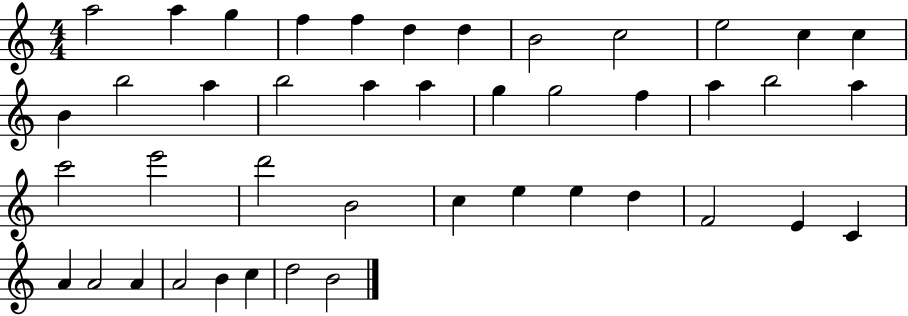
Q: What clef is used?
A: treble